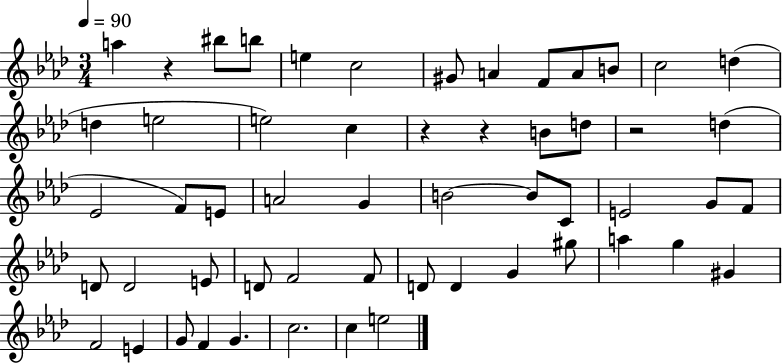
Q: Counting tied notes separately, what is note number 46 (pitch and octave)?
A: G4